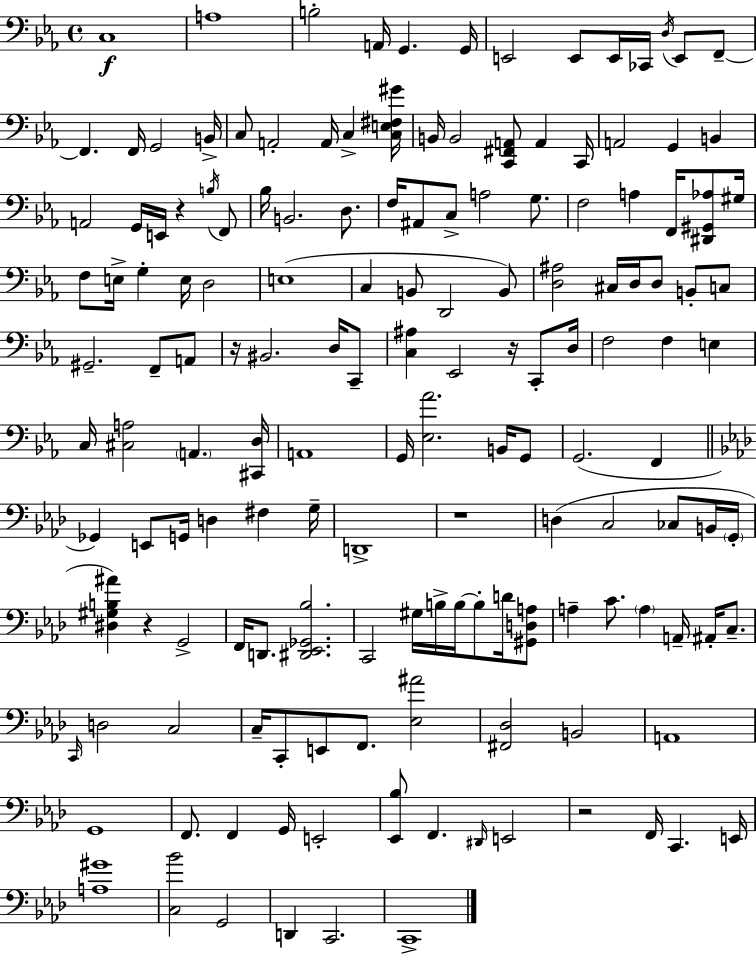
{
  \clef bass
  \time 4/4
  \defaultTimeSignature
  \key ees \major
  c1\f | a1 | b2-. a,16 g,4. g,16 | e,2 e,8 e,16 ces,16 \acciaccatura { d16 } e,8 f,8--~ | \break f,4. f,16 g,2 b,16-> | c8 a,2-. a,16 c4-> <c e fis gis'>16 | b,16 b,2 <c, fis, a,>8 a,4 c,16 | a,2 g,4 b,4 | \break a,2 g,16 e,16 r4 \acciaccatura { b16 } f,8 | bes16 b,2. d8. | f16 ais,8 c8-> a2 g8. | f2 a4 f,16 <dis, gis, aes>8 gis16 | \break f8 e16-> g4-. e16 d2 | e1( | c4 b,8 d,2 b,8) | <d ais>2 cis16 d16 d8 b,8-. c8 | \break gis,2.-- f,8-- a,8 | r16 bis,2. d16 c,8-- | <c ais>4 ees,2 r16 c,8-. d16 | f2 f4 e4 | \break c16 <cis a>2 \parenthesize a,4. <cis, d>16 | a,1 | g,16 <ees aes'>2. b,16 g,8 | g,2.( f,4 | \break \bar "||" \break \key aes \major ges,4) e,8 g,16 d4 fis4 g16-- | d,1-> | r1 | d4( c2 ces8 b,16 \parenthesize g,16-. | \break <dis gis b ais'>4) r4 g,2-> | f,16 d,8. <dis, ees, ges, bes>2. | c,2 gis16 b16-> b16~ b8-. d'16 <gis, d a>8 | a4-- c'8. \parenthesize a4 a,16-- ais,16-. c8.-- | \break \grace { c,16 } d2 c2 | c16-- c,8-. e,8 f,8. <ees ais'>2 | <fis, des>2 b,2 | a,1 | \break g,1 | f,8. f,4 g,16 e,2-. | <ees, bes>8 f,4. \grace { dis,16 } e,2 | r2 f,16 c,4. e,16 | \break <a gis'>1 | <c bes'>2 g,2 | d,4 c,2. | c,1-> | \break \bar "|."
}